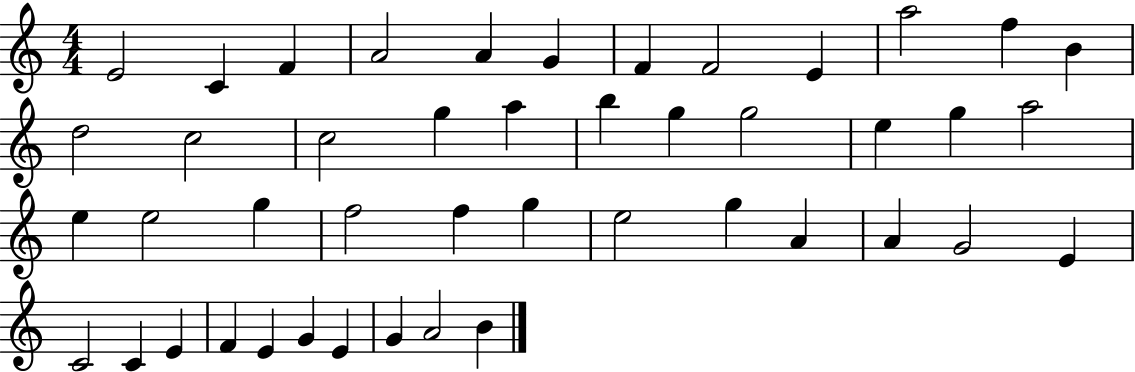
X:1
T:
M:4/4
L:1/8
K:C
E4 C2 F2 | A4 A2 G2 | F2 F4 E2 | a4 f2 B2 |
d4 c4 | c4 g2 a2 | b2 g2 g4 | e2 g2 a4 |
e2 e4 g2 | f4 f2 g2 | e4 g2 A2 | A2 G4 E2 |
C4 C2 E2 | F2 E2 G2 E2 | G2 A4 B2 |]